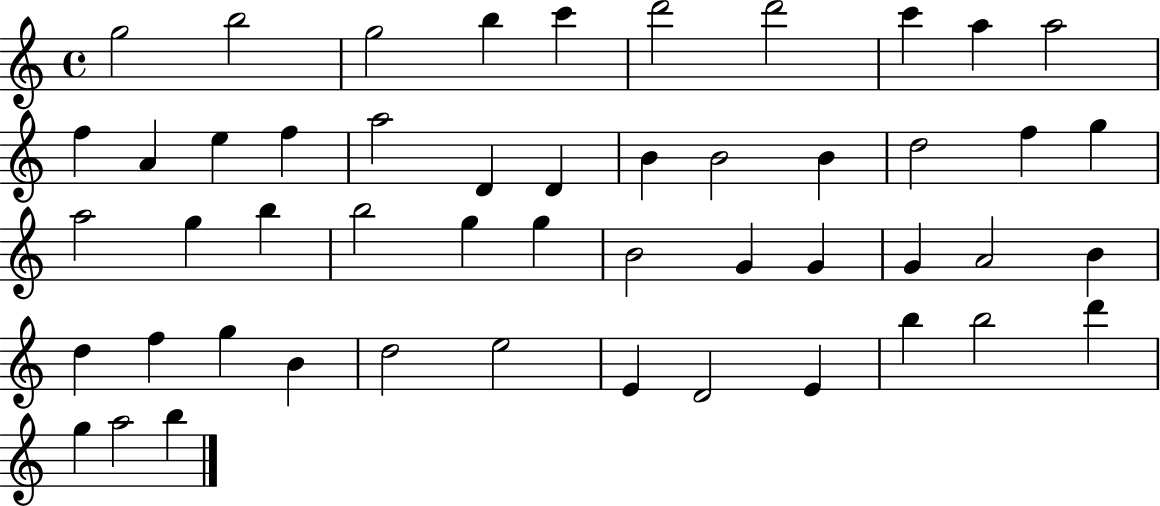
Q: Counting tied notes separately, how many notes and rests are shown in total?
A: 50